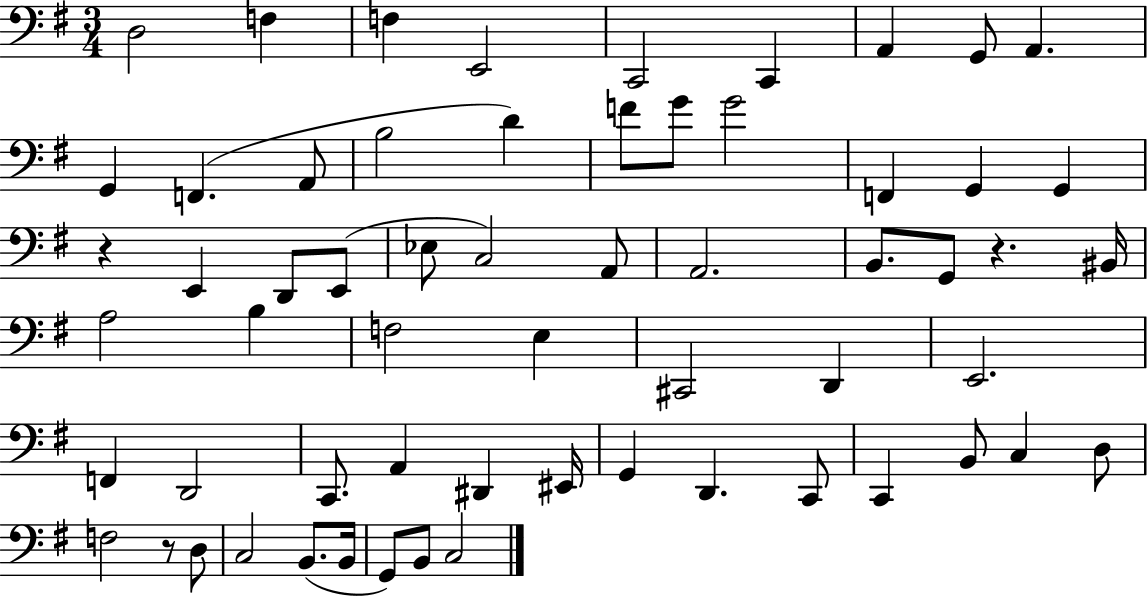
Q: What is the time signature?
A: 3/4